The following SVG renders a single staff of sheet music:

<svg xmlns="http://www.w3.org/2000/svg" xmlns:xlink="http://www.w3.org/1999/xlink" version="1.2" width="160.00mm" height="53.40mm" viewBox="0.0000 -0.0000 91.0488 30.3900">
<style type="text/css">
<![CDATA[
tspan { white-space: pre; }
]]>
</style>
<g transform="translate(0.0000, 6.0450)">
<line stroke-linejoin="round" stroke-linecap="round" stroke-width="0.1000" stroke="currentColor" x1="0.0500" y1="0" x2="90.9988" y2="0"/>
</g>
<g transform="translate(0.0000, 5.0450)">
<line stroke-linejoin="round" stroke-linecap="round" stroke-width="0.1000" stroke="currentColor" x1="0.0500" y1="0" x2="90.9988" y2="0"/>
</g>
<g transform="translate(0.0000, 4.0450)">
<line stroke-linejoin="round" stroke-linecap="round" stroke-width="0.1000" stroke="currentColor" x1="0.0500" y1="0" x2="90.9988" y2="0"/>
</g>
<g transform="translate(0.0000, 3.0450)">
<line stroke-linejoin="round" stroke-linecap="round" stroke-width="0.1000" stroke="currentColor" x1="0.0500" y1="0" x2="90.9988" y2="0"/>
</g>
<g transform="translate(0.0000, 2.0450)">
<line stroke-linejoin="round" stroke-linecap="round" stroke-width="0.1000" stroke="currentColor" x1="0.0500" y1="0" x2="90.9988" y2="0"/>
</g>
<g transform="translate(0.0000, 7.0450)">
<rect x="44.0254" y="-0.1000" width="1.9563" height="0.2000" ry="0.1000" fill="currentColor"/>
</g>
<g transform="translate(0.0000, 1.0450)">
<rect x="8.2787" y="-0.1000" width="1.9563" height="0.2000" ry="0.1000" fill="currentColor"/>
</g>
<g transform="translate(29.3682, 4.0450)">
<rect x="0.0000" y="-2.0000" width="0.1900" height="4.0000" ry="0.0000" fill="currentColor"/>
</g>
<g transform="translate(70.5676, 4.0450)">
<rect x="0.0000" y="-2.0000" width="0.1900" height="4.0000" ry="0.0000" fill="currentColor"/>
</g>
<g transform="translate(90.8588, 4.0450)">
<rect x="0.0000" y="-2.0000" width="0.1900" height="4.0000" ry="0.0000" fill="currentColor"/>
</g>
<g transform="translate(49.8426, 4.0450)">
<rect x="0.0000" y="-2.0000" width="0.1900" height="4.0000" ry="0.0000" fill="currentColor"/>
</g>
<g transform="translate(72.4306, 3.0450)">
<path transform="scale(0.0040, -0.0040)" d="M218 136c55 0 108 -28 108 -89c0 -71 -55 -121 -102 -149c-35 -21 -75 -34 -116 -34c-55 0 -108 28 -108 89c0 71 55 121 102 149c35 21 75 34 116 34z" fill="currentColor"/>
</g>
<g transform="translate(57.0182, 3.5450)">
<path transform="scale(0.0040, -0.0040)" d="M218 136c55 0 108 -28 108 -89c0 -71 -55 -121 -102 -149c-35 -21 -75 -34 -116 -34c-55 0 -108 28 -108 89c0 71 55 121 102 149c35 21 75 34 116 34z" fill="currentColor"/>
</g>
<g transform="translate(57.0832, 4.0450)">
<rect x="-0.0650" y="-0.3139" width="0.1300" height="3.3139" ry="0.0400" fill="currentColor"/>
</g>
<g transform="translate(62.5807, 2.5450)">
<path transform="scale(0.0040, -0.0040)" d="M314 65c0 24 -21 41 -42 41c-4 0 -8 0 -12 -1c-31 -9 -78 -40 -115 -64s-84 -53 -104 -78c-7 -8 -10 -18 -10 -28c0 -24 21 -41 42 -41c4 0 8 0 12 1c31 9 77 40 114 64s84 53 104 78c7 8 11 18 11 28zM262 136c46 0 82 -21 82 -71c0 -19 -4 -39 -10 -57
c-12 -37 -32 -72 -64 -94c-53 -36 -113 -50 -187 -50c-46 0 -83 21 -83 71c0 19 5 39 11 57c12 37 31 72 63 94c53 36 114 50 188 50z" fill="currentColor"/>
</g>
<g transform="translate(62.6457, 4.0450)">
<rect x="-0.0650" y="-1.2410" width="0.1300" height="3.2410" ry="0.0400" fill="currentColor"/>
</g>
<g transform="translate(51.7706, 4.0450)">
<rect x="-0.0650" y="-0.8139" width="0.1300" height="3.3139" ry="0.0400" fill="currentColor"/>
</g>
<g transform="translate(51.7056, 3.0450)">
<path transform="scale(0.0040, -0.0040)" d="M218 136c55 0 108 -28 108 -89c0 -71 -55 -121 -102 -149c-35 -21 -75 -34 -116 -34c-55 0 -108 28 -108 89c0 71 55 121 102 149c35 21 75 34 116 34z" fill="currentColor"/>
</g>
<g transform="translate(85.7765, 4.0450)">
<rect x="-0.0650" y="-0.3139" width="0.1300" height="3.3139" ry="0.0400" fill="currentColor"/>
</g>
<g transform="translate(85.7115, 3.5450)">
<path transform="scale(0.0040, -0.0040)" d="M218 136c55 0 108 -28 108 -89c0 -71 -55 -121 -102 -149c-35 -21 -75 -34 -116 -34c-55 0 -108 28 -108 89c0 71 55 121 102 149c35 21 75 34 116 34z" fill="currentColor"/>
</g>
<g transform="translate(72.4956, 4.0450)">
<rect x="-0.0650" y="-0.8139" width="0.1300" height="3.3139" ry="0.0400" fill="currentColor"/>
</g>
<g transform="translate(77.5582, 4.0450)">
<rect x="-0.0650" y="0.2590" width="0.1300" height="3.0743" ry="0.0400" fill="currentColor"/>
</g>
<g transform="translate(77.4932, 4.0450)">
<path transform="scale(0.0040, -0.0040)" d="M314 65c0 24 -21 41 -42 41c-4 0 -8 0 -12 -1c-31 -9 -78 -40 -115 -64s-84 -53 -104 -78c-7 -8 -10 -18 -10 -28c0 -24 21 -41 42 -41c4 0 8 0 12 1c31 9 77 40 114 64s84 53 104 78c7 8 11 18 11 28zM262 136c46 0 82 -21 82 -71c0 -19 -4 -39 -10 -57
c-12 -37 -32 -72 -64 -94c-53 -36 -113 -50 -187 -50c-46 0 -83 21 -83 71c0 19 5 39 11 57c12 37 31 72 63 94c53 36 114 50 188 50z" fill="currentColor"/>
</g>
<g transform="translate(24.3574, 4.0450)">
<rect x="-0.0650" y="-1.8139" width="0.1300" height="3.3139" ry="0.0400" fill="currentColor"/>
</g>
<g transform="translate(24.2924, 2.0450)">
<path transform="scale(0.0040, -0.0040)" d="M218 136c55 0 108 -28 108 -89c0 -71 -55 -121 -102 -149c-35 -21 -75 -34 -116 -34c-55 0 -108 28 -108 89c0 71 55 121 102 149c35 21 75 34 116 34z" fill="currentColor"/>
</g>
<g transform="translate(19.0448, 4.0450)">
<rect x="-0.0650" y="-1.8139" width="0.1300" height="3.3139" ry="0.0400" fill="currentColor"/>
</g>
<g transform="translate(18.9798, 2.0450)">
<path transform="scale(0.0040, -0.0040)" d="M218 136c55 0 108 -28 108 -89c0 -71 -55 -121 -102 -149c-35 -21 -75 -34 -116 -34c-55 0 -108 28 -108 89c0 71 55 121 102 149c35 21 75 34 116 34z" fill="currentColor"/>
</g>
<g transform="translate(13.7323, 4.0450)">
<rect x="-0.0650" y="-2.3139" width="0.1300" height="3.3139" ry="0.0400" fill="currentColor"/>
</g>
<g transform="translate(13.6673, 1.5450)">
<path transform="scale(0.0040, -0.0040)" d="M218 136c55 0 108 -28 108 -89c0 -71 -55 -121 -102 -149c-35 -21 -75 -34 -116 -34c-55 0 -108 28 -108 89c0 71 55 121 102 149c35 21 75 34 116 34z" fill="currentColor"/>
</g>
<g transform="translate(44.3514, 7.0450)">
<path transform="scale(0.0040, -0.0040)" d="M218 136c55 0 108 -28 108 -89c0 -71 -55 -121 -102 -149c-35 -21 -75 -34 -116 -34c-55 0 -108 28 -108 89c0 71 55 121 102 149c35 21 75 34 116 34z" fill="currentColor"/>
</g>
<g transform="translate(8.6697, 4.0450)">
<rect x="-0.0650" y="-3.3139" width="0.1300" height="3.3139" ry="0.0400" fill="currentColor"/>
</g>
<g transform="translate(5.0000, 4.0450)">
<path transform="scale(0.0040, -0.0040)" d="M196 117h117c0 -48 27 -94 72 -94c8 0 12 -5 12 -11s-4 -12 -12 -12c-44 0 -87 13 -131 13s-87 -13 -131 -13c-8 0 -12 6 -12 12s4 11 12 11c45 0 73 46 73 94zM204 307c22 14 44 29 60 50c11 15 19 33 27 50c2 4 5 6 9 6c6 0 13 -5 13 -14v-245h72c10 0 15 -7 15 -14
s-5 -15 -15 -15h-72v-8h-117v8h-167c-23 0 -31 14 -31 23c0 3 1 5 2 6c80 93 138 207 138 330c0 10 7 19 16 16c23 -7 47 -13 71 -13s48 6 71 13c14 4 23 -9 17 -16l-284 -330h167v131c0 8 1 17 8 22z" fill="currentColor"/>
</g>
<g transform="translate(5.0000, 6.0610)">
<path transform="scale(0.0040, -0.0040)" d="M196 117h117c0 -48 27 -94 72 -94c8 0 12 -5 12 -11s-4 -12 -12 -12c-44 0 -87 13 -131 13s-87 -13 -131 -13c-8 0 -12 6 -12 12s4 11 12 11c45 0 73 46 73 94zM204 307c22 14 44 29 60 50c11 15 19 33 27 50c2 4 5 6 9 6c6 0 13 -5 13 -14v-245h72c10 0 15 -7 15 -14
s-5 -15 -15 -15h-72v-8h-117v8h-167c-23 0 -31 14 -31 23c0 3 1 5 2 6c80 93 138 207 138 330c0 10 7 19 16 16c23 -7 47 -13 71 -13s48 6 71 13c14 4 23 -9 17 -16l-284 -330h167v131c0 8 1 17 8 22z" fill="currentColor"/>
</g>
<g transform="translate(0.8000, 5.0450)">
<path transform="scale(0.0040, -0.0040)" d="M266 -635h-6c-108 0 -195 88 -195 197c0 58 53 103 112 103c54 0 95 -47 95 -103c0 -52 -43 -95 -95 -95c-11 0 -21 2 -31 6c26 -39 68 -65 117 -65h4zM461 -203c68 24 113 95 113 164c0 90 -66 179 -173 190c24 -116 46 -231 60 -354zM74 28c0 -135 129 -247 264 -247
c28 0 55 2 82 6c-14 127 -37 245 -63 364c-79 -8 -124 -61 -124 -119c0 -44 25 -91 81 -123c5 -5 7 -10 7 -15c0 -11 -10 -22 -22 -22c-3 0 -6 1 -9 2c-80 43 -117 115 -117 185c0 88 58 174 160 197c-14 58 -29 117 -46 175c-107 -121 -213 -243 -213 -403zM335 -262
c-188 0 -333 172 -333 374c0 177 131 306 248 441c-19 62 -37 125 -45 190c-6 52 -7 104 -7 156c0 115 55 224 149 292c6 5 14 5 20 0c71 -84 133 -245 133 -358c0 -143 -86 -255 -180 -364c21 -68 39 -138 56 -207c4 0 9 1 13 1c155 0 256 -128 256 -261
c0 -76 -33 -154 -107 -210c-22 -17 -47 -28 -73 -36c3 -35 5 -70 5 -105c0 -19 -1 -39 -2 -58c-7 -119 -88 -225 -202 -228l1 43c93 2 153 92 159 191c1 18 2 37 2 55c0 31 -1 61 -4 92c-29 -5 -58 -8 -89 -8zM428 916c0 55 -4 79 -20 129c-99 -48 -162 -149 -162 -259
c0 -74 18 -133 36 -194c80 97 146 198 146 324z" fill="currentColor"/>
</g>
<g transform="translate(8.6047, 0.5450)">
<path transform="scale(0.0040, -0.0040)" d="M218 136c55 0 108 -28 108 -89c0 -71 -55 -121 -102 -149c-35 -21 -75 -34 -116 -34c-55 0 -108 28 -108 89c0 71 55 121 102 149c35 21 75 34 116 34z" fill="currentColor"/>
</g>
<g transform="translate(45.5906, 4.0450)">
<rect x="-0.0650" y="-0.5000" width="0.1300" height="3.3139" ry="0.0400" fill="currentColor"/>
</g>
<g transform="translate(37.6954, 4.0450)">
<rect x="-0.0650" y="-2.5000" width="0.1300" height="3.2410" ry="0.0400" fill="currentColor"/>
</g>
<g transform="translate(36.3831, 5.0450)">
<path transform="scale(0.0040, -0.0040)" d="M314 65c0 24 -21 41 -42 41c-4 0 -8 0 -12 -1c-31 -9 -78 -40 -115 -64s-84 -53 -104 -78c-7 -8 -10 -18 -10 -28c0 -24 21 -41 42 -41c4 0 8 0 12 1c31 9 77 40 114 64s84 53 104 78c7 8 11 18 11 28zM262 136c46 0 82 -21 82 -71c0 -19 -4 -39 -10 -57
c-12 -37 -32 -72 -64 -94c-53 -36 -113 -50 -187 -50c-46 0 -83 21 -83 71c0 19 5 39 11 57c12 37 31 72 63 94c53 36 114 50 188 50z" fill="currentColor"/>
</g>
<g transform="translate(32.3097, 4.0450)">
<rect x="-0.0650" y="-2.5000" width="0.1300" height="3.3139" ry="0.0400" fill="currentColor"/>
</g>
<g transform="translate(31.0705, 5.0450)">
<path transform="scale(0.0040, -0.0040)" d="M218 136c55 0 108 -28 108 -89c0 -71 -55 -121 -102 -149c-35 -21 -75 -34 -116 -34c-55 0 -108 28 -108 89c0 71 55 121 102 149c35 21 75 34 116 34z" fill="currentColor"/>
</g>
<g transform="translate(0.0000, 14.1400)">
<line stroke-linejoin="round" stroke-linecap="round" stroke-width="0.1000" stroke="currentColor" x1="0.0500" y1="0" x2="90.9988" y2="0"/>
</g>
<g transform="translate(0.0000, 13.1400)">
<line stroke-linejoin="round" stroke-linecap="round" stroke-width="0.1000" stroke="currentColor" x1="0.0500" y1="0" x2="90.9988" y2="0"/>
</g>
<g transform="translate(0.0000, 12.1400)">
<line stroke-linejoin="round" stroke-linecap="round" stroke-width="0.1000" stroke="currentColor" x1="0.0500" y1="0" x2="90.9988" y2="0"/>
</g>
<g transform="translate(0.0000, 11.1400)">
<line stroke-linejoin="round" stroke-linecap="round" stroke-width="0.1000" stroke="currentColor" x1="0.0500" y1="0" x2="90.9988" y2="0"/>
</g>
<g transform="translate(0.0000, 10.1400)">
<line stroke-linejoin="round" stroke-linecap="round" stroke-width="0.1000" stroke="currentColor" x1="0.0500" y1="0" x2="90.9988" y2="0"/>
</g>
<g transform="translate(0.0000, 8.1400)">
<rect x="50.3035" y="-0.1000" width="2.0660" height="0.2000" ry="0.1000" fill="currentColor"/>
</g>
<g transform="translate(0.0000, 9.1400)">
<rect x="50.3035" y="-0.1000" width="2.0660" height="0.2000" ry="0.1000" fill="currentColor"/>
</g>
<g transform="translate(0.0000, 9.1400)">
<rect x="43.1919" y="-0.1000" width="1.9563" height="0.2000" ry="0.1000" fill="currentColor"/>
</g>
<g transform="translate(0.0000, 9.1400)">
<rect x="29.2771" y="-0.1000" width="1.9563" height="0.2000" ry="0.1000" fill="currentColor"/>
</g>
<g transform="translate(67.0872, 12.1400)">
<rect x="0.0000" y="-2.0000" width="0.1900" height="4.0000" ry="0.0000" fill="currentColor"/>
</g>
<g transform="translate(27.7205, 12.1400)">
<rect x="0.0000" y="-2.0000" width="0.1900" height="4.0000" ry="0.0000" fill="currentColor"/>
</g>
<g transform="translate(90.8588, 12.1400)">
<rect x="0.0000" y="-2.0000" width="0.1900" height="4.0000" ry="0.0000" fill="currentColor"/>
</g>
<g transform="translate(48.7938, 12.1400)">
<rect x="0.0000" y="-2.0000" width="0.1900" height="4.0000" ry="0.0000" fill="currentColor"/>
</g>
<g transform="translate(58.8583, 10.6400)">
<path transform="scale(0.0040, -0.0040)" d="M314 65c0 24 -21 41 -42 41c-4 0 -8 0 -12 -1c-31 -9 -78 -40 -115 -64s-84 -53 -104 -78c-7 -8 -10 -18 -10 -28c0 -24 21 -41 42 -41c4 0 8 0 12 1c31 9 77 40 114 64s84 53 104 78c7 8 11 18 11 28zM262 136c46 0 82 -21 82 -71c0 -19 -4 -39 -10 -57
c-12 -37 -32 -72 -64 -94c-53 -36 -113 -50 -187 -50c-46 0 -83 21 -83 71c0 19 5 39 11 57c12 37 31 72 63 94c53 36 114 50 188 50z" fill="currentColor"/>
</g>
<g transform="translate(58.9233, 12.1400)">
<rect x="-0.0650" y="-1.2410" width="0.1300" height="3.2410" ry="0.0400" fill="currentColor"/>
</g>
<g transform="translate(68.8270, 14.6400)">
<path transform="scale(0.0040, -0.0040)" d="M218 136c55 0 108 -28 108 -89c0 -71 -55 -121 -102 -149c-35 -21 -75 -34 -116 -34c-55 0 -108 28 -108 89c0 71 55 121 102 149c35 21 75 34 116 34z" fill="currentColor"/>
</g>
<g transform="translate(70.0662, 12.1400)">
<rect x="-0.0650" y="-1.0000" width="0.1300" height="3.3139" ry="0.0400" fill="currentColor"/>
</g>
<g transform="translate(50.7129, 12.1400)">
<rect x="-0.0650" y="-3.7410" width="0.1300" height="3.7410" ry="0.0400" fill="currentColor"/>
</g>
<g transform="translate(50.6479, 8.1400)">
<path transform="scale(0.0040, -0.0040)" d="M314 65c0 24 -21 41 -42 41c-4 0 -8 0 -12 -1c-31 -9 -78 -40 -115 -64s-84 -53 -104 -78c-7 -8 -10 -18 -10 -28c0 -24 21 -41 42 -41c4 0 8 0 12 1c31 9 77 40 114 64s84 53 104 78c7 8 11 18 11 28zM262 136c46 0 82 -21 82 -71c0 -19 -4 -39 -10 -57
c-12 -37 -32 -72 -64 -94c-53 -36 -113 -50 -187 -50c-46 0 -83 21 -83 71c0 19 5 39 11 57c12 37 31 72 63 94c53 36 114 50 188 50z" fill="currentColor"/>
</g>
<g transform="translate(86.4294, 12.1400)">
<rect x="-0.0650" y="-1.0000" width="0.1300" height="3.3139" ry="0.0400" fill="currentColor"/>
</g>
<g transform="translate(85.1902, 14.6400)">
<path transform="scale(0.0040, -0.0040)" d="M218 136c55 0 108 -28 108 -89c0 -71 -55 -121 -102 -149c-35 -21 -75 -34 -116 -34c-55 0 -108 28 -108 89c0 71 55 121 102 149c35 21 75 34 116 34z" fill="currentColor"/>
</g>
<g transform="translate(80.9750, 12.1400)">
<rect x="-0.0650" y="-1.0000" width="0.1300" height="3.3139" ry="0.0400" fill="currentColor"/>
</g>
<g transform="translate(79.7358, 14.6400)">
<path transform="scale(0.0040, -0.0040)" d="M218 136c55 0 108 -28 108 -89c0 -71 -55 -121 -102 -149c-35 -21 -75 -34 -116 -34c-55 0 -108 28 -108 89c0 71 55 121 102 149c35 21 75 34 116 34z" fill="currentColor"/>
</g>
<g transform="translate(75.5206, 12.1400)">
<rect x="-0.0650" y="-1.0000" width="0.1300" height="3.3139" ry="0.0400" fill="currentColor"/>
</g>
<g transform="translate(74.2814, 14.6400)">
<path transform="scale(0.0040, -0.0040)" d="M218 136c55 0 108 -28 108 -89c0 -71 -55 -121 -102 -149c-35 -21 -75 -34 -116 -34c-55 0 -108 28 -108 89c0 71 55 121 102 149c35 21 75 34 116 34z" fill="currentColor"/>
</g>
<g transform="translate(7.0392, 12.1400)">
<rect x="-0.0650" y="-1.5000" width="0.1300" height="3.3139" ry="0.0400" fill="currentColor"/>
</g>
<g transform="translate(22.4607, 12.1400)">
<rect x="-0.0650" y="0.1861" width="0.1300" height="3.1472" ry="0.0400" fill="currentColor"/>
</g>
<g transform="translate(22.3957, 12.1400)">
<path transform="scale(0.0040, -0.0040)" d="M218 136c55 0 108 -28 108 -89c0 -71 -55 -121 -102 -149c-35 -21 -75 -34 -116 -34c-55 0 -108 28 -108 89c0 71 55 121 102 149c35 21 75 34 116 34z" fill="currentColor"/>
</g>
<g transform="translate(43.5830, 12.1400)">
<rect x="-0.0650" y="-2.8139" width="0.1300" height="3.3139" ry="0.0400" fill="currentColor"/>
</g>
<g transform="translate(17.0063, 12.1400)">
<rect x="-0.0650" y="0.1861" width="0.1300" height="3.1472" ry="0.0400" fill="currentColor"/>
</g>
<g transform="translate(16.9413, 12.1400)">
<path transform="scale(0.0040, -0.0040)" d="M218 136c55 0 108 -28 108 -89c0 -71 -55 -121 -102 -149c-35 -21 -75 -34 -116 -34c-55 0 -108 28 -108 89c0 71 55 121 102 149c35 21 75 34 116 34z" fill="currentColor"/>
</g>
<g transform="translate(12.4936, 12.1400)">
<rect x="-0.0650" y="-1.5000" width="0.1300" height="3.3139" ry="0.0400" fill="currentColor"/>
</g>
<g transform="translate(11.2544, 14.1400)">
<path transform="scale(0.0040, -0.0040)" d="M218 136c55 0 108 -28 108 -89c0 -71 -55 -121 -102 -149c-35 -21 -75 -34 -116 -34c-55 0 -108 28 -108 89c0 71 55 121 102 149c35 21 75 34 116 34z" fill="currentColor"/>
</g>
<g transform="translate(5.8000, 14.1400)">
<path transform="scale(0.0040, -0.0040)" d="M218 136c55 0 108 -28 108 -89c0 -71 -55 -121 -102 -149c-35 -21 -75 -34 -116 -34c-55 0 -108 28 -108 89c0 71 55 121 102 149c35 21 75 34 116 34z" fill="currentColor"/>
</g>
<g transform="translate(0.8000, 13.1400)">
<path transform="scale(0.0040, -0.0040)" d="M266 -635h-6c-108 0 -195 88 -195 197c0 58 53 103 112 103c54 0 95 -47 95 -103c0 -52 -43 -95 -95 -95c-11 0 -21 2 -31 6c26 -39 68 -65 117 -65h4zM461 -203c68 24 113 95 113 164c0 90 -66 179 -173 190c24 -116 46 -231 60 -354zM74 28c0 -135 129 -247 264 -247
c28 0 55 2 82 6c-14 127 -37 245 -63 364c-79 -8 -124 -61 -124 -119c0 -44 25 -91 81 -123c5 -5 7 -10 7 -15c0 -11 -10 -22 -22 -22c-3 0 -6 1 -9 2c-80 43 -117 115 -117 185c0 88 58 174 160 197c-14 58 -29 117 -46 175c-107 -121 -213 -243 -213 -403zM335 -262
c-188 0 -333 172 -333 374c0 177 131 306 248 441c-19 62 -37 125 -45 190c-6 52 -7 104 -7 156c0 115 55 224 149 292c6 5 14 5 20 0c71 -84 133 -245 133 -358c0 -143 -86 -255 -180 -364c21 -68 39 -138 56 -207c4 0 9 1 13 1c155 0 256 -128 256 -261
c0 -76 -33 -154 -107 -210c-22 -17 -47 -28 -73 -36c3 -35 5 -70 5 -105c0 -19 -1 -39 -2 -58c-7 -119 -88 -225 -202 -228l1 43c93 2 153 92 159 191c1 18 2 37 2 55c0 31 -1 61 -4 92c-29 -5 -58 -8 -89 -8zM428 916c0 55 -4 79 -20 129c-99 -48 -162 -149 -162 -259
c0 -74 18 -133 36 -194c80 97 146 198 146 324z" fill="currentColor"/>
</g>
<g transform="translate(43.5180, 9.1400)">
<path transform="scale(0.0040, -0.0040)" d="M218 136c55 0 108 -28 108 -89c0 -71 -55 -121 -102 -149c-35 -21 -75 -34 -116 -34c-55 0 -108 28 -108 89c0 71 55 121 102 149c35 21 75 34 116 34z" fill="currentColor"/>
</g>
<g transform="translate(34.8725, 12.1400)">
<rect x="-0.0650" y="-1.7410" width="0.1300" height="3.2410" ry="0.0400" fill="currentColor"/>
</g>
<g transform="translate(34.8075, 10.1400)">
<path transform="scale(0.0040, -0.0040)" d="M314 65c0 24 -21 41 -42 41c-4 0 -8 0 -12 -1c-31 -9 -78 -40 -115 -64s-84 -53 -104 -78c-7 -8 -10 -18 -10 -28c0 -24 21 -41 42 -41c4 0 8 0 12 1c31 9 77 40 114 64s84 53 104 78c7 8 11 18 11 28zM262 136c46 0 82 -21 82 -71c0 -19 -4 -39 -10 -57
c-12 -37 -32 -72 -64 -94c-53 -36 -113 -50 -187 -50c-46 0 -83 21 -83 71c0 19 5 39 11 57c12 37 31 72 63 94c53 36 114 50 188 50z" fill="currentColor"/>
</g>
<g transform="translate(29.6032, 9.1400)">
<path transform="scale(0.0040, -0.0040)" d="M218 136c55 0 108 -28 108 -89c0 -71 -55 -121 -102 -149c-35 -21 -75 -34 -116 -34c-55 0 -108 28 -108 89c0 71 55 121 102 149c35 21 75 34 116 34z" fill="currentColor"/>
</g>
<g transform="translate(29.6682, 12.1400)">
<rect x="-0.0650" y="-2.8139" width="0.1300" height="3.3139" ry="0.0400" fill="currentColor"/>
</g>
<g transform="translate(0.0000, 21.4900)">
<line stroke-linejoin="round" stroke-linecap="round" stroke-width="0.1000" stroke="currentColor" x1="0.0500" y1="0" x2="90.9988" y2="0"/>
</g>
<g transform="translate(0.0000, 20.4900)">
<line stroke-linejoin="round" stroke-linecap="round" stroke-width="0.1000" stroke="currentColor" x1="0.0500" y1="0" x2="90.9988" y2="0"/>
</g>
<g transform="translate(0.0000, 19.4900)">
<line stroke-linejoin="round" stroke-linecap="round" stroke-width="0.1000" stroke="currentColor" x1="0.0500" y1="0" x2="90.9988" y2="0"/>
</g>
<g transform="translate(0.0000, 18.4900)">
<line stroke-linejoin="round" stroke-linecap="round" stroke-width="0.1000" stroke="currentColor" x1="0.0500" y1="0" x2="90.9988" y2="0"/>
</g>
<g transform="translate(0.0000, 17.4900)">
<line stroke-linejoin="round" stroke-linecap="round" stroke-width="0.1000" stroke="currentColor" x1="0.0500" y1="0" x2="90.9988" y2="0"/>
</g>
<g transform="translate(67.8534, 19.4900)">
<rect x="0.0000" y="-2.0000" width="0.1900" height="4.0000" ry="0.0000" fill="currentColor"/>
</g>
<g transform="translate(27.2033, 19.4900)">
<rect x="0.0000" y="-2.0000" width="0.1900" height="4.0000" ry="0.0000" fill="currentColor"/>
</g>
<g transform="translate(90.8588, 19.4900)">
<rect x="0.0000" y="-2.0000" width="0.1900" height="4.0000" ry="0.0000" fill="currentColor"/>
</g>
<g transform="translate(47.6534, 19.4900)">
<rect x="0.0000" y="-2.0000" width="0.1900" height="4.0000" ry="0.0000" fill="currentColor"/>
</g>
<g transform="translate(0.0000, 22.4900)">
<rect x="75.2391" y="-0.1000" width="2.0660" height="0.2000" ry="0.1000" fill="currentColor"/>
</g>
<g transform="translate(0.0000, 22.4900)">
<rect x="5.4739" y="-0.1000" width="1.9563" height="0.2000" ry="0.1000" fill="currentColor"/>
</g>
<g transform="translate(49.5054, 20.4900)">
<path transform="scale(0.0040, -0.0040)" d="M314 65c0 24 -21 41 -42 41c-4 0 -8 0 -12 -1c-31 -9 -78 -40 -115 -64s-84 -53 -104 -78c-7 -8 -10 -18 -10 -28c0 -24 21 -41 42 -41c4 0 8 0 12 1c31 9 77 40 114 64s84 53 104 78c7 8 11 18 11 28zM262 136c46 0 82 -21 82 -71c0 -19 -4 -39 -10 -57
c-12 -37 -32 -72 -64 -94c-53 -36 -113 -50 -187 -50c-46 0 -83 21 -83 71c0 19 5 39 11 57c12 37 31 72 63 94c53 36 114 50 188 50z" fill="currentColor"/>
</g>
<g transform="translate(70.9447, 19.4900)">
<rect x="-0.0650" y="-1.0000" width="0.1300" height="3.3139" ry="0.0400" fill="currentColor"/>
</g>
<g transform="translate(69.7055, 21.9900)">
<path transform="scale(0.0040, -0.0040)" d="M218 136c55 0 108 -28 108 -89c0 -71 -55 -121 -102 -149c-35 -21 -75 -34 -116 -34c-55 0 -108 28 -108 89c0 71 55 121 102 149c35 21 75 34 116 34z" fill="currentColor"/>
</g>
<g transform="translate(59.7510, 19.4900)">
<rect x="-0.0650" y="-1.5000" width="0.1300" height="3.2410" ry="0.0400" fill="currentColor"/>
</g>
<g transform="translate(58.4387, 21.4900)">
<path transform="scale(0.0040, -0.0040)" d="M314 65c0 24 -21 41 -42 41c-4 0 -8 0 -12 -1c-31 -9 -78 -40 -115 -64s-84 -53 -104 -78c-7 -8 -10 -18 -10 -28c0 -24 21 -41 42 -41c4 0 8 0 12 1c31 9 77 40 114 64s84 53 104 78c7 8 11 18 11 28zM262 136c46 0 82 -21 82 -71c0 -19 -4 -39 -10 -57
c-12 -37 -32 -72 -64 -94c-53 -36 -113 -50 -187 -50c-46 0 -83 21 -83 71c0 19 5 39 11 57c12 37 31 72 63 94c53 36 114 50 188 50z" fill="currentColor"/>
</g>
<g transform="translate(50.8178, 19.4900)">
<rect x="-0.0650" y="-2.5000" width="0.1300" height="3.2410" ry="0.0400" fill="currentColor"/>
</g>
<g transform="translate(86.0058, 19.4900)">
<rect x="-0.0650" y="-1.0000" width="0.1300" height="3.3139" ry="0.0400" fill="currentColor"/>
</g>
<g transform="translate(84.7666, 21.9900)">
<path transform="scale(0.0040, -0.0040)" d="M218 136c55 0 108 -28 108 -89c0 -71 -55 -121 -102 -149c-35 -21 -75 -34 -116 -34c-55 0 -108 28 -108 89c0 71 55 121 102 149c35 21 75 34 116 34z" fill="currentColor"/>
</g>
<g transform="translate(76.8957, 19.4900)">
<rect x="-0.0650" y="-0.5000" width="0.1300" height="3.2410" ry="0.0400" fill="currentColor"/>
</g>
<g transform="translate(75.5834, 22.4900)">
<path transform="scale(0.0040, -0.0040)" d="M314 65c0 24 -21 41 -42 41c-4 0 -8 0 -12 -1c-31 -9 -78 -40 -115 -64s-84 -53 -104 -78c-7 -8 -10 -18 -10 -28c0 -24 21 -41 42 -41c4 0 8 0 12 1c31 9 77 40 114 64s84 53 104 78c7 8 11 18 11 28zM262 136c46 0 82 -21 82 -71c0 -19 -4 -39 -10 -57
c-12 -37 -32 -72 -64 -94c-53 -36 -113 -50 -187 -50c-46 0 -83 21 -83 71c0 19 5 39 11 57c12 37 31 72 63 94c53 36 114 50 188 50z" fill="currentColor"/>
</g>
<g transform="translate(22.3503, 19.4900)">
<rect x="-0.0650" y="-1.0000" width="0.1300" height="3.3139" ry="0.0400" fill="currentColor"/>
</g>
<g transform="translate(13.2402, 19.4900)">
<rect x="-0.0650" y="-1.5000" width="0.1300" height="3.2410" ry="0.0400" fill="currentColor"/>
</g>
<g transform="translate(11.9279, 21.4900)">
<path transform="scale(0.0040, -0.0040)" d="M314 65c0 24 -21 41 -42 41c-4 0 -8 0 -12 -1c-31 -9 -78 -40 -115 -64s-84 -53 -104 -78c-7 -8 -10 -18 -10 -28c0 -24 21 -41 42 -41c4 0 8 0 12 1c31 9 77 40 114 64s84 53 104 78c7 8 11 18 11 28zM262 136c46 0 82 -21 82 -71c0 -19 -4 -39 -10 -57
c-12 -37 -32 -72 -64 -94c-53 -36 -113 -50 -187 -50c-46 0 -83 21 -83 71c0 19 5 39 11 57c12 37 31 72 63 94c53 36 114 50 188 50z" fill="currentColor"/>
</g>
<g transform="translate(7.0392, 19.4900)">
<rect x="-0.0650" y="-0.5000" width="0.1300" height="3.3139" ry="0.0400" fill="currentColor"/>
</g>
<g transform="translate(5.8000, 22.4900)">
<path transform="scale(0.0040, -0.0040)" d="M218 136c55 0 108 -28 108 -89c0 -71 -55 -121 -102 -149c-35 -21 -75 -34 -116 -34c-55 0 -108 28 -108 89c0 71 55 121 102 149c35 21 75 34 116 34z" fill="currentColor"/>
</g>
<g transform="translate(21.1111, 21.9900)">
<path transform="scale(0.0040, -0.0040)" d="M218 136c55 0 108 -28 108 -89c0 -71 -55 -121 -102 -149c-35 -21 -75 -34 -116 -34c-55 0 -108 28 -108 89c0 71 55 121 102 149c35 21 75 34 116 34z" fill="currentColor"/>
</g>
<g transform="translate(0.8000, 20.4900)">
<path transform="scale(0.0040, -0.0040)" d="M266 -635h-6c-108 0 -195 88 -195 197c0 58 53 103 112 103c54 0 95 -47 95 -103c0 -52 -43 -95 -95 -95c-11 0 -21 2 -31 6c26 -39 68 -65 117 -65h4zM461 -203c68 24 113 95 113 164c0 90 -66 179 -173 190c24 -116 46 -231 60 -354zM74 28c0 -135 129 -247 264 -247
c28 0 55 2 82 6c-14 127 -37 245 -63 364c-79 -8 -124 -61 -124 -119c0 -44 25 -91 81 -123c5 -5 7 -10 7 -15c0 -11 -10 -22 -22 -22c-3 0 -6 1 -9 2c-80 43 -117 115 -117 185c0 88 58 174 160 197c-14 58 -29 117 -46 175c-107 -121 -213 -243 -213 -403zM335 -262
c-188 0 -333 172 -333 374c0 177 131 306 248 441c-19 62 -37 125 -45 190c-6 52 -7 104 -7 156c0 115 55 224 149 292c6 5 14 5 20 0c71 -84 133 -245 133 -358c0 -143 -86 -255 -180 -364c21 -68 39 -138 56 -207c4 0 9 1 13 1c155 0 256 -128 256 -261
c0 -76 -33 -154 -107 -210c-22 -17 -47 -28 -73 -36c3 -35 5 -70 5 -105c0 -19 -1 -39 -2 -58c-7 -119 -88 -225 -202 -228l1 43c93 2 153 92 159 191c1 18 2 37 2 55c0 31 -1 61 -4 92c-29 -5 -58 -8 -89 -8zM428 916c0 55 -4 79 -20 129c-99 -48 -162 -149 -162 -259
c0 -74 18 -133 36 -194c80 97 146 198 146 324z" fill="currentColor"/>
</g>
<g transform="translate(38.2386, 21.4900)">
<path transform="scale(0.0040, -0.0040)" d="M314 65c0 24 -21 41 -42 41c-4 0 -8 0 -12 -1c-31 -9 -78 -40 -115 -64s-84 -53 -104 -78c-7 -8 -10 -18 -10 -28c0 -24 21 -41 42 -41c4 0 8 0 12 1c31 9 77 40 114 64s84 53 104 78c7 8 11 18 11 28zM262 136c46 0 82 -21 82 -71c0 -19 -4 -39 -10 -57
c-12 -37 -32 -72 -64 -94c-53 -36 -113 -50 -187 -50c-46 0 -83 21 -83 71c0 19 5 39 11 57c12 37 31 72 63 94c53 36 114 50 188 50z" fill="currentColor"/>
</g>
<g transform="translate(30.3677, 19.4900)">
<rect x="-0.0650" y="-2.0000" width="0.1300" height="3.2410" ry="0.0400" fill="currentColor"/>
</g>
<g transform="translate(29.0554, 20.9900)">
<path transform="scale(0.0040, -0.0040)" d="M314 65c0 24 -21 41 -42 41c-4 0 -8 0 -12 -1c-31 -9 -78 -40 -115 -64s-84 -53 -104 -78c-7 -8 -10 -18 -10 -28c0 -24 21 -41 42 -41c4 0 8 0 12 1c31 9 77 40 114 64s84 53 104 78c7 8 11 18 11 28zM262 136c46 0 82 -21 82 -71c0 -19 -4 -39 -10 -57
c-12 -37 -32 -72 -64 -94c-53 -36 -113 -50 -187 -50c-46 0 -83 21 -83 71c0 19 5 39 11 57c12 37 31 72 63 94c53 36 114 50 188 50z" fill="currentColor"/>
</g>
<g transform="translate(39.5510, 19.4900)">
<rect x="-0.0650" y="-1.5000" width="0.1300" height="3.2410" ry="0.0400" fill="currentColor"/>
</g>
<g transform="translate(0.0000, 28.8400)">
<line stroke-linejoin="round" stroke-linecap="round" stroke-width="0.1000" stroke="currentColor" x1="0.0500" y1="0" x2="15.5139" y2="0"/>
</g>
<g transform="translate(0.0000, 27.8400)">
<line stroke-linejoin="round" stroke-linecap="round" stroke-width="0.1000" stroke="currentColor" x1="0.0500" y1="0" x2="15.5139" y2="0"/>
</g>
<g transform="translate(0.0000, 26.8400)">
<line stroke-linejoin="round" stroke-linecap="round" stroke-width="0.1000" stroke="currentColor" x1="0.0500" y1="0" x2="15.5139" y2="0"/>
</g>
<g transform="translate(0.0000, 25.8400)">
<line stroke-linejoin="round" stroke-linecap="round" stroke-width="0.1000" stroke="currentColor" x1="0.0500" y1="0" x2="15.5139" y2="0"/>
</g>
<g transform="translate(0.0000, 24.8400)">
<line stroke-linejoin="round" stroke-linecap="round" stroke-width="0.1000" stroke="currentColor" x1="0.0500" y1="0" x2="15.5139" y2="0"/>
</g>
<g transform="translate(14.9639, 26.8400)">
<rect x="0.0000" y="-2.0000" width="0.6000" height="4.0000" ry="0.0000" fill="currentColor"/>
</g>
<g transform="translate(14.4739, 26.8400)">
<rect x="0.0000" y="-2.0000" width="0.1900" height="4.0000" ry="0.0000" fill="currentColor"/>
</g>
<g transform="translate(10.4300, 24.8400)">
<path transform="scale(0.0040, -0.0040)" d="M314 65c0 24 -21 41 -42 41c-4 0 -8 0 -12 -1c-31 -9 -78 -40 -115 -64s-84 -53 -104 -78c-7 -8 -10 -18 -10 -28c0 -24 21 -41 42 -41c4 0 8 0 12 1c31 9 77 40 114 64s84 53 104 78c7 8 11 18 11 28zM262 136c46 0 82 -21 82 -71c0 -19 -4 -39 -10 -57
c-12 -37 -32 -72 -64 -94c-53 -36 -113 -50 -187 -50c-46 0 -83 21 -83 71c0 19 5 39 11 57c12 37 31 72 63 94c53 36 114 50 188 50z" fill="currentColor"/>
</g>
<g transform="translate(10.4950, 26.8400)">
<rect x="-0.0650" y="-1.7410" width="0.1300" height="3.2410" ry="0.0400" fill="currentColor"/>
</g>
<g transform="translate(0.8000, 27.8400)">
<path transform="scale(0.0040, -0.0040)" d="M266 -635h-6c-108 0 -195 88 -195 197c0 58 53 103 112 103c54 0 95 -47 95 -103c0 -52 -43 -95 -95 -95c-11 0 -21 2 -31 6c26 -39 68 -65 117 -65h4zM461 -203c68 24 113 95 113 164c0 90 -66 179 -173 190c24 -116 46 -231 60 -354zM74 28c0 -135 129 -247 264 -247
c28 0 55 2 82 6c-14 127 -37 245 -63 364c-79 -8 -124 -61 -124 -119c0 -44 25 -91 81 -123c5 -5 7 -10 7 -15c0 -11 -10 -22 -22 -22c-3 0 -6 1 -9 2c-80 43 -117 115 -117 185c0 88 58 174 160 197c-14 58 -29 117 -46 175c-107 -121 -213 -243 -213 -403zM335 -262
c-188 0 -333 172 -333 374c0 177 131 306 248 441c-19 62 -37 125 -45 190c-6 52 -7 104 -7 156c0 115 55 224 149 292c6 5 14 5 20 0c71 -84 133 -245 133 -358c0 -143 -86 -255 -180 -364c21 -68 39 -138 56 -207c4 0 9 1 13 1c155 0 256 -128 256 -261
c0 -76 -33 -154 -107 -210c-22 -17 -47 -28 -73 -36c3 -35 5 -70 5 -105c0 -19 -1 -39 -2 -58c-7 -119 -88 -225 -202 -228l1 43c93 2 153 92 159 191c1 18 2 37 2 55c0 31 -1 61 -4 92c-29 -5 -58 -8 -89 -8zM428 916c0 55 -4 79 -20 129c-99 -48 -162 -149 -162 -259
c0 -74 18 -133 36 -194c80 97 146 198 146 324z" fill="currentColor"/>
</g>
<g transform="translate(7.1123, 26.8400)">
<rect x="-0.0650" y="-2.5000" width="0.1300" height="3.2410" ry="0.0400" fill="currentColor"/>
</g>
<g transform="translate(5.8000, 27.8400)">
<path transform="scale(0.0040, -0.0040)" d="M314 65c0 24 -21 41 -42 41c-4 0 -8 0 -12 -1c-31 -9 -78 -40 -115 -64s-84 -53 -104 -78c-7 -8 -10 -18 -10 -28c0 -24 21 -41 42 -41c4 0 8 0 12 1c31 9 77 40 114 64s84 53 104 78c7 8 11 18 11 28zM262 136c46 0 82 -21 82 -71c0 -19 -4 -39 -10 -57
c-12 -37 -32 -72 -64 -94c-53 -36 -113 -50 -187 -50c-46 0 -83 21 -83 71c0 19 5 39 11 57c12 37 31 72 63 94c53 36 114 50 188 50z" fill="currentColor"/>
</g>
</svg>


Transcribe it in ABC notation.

X:1
T:
M:4/4
L:1/8
K:C
b2 g2 f2 f2 | G2 G4 C2 | d2 c2 e4 | d2 B4 c2 |
E2 E2 B2 B2 | a2 f4 a2 | c'4 e4 | D2 D2 D2 D2 |
C2 E4 D2 | F4 E4 | G4 E4 | D2 C4 D2 |
G4 f4 |]